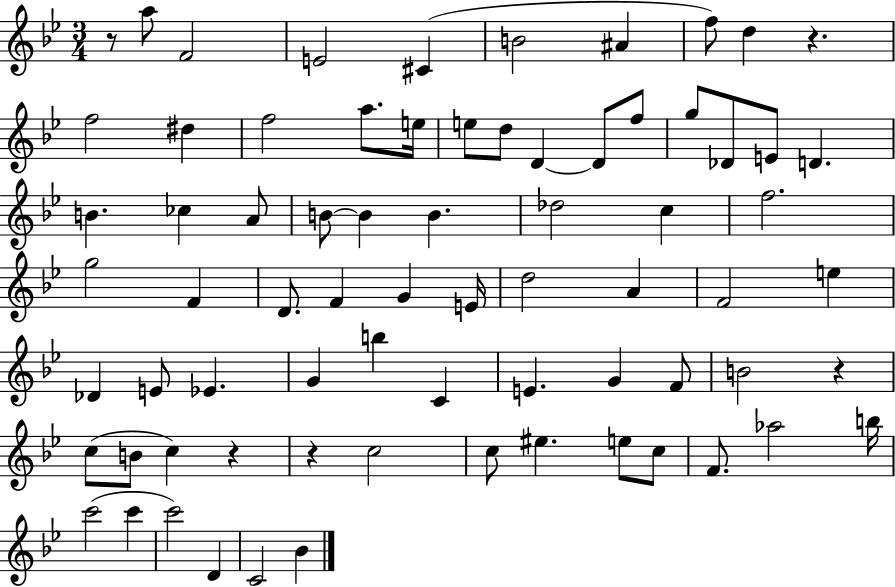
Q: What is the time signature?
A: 3/4